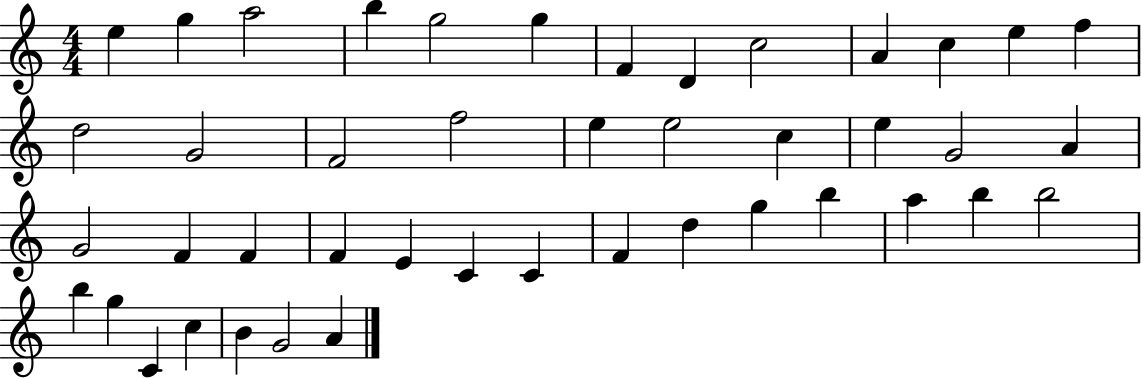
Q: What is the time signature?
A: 4/4